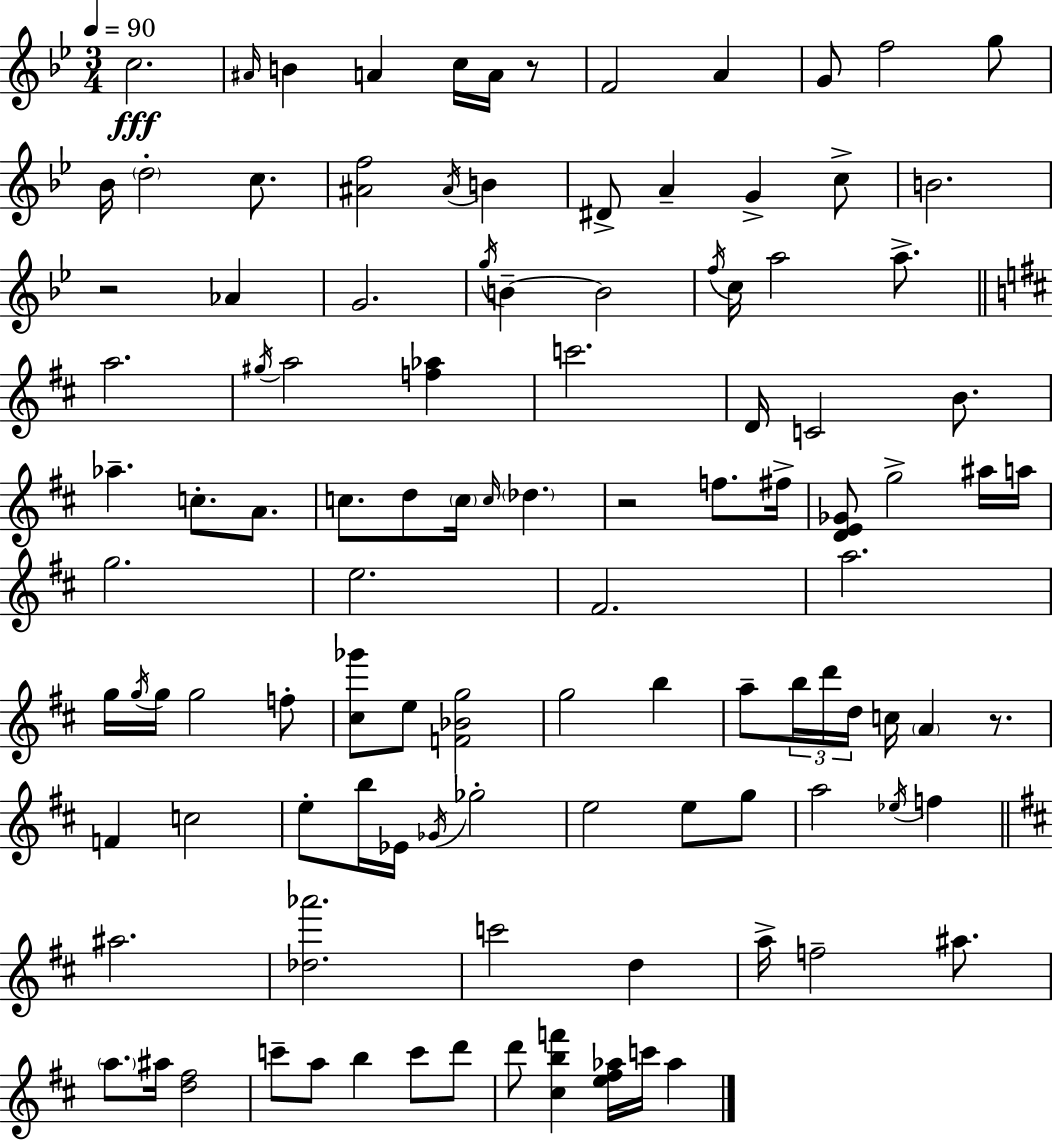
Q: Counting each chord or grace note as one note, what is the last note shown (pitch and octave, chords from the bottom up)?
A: Ab5